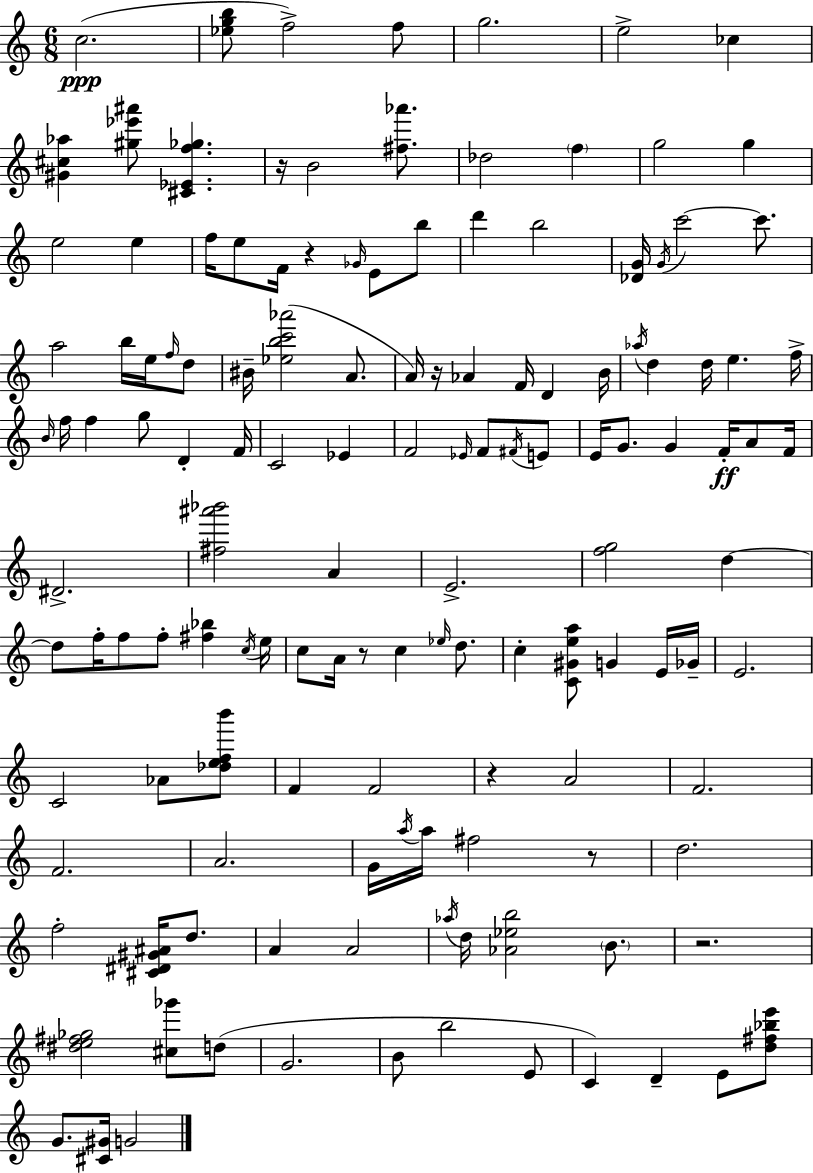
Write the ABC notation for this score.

X:1
T:
M:6/8
L:1/8
K:Am
(!ppp!c6 | [_egb] !accent!f4) f | g6 | !accent!e4 _c2 |
[^G^c_a]2 [^g_e'^a'] [^C_Ef_g]3 | z/2 B4 [^f_a']3/2 | _d4 f2 | g4 g2 |
e4 e2 | f/2 e F/2 z2 {_G/2} E b | d'2 b4 | [_DG]/2 {/G/2} c'4- c'3/2 |
a4 b/2 e/2 {f/2} d | !tenuto!^B/2 ([_e=bc'_a']4 =A3/2 | A/2) z/2 _A2 F/2 D2 B/2 | {/_a/2} d2 d/2 e3 !accent!f/2 |
{B/2} f/2 f2 g .D2 F/2 | C4 _E2 | F4 {_E/2} F {/^F/2} =E | E/2 G3/2 G2 !ff!.F/2 A F/2 |
!accent!^D6 | [^f^a'_b']4 =A2 | !accent!E6 | [fg]4 d2- |
d .f/2 f .f [^f_b]2 {/c/2} e/2 | c A/2 z c2 {_e/2} d3/2 | .c2 [C^Gea] =G2 E/2 !tenuto!_G/2 | E6 |
C4 _A [_defb'] | F2 F4 | z2 A4 | F6 |
F6 | A6 | G/2 {/a/2} a/2 ^f4 z | d6 |
.f4 [^C^D^G^A]/2 =d3/2 | A2 A4 | {/_a/2} d/2 [_A_eb]4 B3/2 | z6 |
[^de^f_g]4 [^c_g'] (=d | G6 | B b4 E | C2) !tenuto!D2 E [d^f_be'] |
G3/2 [^C^G]/2 =G4 |]